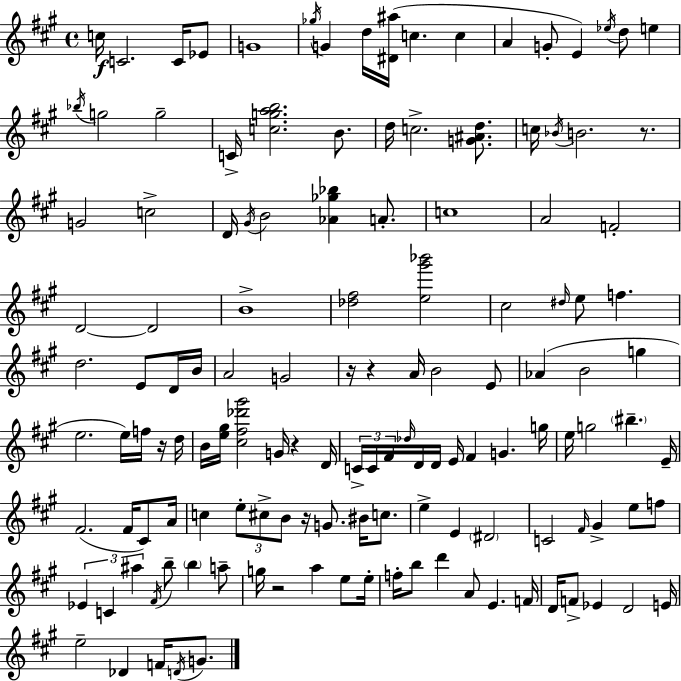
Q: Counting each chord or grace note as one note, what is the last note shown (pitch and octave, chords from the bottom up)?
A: G4